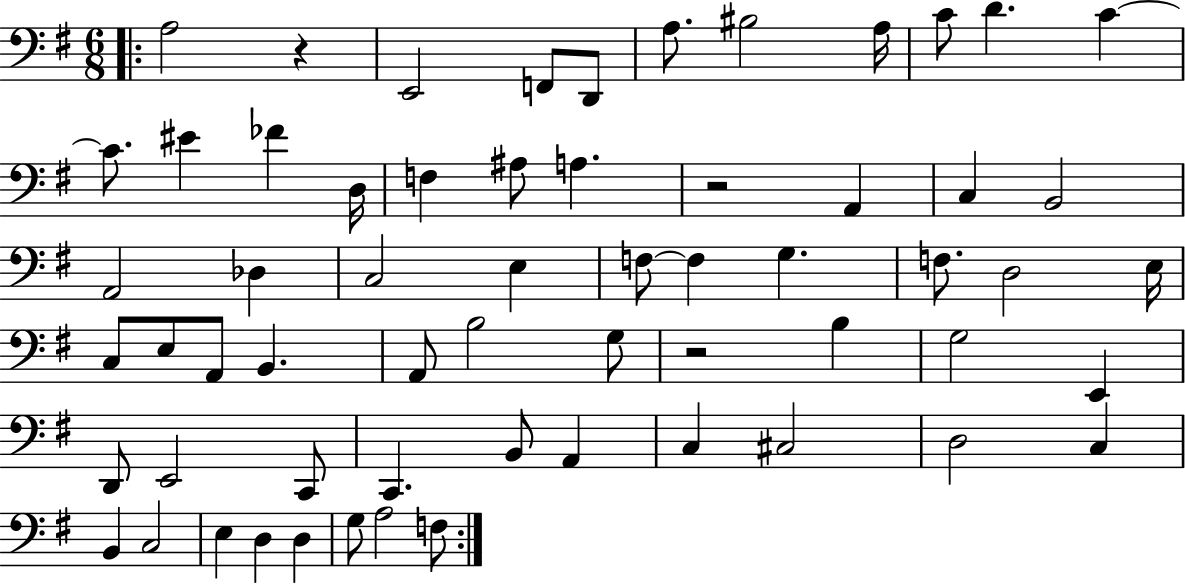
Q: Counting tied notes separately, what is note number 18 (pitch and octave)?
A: A2